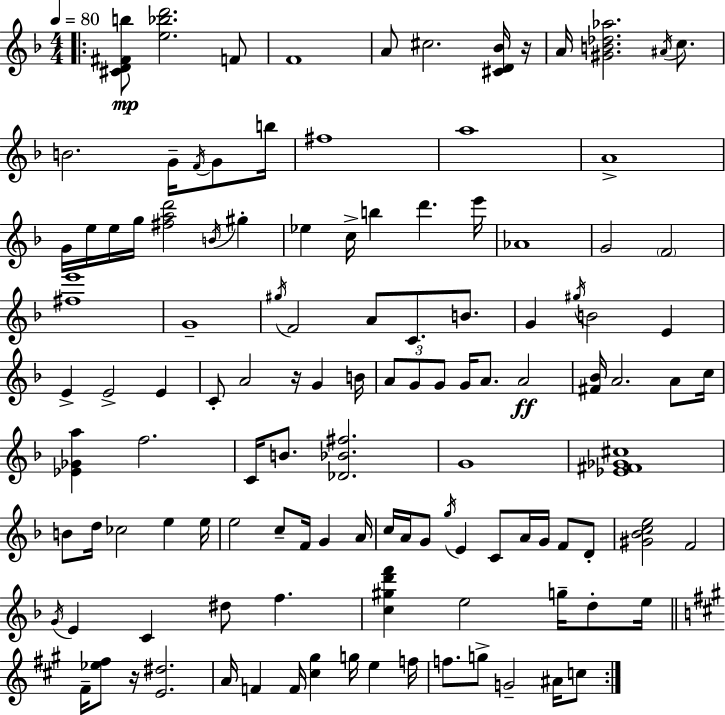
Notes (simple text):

[C#4,D4,F#4,B5]/e [E5,Bb5,D6]/h. F4/e F4/w A4/e C#5/h. [C#4,D4,Bb4]/s R/s A4/s [G#4,B4,Db5,Ab5]/h. {A#4/s} C5/e. B4/h. G4/s {F4/s} G4/e B5/s F#5/w A5/w A4/w G4/s E5/s E5/s G5/s [F#5,A5,D6]/h {B4/s} G#5/q Eb5/q C5/s B5/q D6/q. E6/s Ab4/w G4/h F4/h [F#5,E6]/w G4/w {G#5/s} F4/h A4/e C4/e. B4/e. G4/q {G#5/s} B4/h E4/q E4/q E4/h E4/q C4/e A4/h R/s G4/q B4/s 3(A4/e G4/e G4/e) G4/s A4/e. A4/h [F#4,Bb4]/s A4/h. A4/e C5/s [Eb4,Gb4,A5]/q F5/h. C4/s B4/e. [Db4,Bb4,F#5]/h. G4/w [Eb4,F#4,Gb4,C#5]/w B4/e D5/s Cb5/h E5/q E5/s E5/h C5/e F4/s G4/q A4/s C5/s A4/s G4/e {G5/s} E4/q C4/e A4/s G4/s F4/e D4/e [G#4,Bb4,C5,E5]/h F4/h {G4/s} E4/q C4/q D#5/e F5/q. [C5,G#5,D6,F6]/q E5/h G5/s D5/e E5/s F#4/s [Eb5,F#5]/e R/s [E4,D#5]/h. A4/s F4/q F4/s [C#5,G#5]/q G5/s E5/q F5/s F5/e. G5/e G4/h A#4/s C5/e